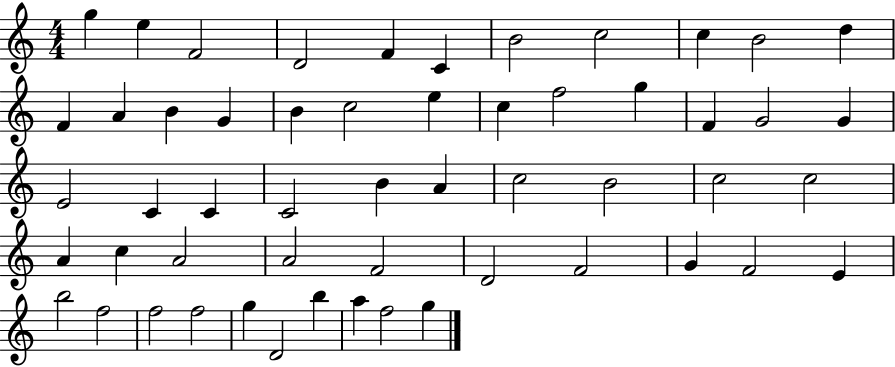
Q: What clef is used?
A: treble